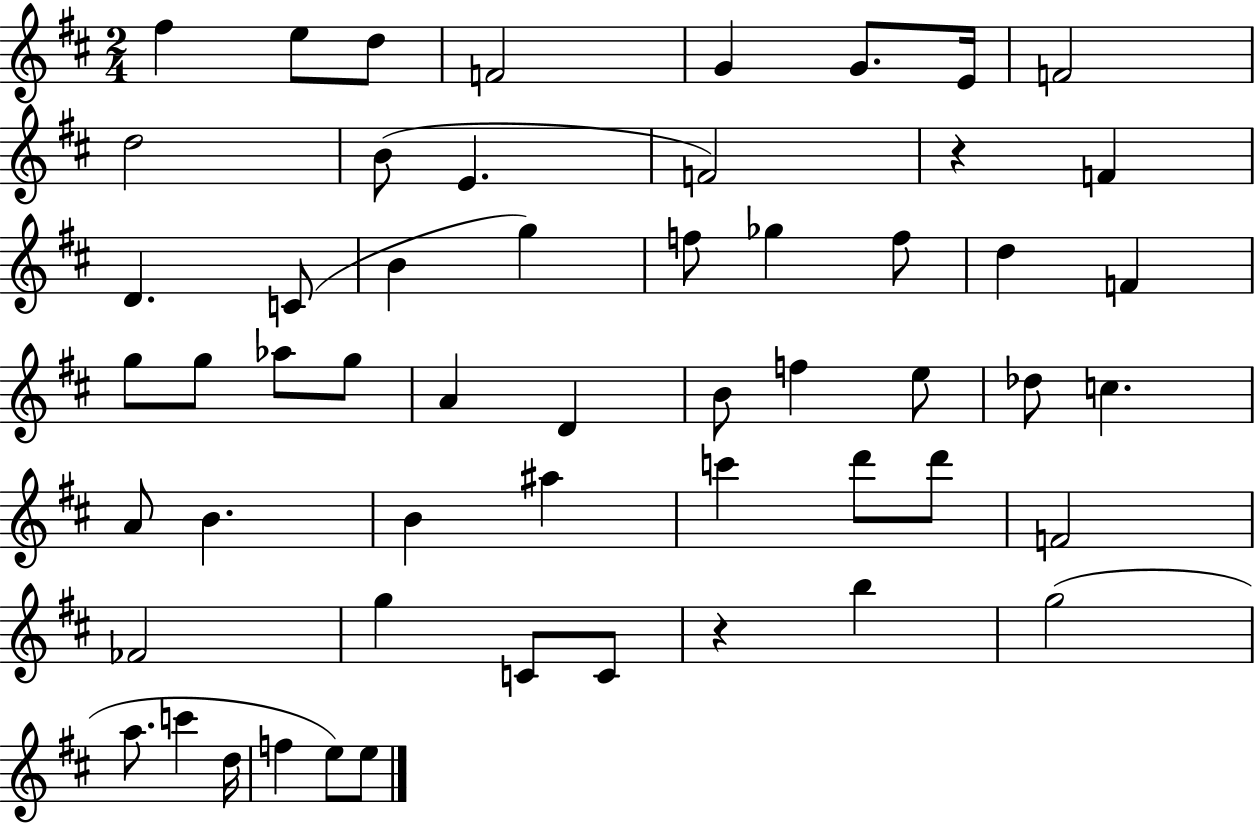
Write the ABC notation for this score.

X:1
T:
M:2/4
L:1/8
K:D
f2 e d | =F4 | G2 G3/2 E/2 | =F4 |
d4 | (B E3 | =F4) | z2 =F2 |
D3 (=C | B2 g2) | =f _g2 =f | d2 =F2 |
g g _a g | A2 D2 | B =f2 e | _d =c3 |
A B3 | B2 ^a2 | =c'2 d' d' | =F4 |
_F4 | g2 =C =C | z2 b2 | (g4 |
a3/2 =c'2 d/2 | =f2 e) e |]